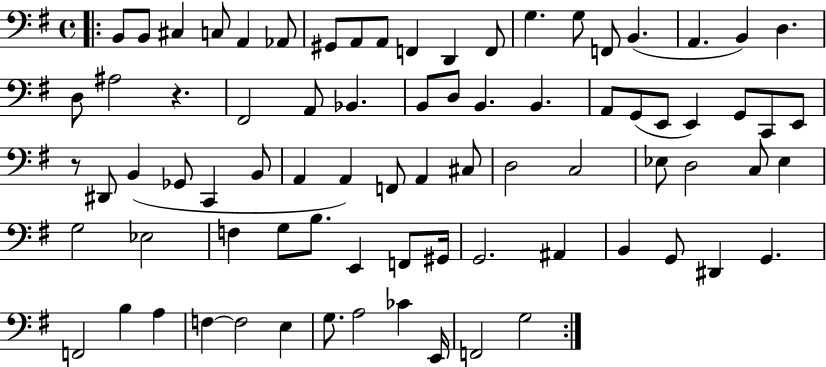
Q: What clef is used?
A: bass